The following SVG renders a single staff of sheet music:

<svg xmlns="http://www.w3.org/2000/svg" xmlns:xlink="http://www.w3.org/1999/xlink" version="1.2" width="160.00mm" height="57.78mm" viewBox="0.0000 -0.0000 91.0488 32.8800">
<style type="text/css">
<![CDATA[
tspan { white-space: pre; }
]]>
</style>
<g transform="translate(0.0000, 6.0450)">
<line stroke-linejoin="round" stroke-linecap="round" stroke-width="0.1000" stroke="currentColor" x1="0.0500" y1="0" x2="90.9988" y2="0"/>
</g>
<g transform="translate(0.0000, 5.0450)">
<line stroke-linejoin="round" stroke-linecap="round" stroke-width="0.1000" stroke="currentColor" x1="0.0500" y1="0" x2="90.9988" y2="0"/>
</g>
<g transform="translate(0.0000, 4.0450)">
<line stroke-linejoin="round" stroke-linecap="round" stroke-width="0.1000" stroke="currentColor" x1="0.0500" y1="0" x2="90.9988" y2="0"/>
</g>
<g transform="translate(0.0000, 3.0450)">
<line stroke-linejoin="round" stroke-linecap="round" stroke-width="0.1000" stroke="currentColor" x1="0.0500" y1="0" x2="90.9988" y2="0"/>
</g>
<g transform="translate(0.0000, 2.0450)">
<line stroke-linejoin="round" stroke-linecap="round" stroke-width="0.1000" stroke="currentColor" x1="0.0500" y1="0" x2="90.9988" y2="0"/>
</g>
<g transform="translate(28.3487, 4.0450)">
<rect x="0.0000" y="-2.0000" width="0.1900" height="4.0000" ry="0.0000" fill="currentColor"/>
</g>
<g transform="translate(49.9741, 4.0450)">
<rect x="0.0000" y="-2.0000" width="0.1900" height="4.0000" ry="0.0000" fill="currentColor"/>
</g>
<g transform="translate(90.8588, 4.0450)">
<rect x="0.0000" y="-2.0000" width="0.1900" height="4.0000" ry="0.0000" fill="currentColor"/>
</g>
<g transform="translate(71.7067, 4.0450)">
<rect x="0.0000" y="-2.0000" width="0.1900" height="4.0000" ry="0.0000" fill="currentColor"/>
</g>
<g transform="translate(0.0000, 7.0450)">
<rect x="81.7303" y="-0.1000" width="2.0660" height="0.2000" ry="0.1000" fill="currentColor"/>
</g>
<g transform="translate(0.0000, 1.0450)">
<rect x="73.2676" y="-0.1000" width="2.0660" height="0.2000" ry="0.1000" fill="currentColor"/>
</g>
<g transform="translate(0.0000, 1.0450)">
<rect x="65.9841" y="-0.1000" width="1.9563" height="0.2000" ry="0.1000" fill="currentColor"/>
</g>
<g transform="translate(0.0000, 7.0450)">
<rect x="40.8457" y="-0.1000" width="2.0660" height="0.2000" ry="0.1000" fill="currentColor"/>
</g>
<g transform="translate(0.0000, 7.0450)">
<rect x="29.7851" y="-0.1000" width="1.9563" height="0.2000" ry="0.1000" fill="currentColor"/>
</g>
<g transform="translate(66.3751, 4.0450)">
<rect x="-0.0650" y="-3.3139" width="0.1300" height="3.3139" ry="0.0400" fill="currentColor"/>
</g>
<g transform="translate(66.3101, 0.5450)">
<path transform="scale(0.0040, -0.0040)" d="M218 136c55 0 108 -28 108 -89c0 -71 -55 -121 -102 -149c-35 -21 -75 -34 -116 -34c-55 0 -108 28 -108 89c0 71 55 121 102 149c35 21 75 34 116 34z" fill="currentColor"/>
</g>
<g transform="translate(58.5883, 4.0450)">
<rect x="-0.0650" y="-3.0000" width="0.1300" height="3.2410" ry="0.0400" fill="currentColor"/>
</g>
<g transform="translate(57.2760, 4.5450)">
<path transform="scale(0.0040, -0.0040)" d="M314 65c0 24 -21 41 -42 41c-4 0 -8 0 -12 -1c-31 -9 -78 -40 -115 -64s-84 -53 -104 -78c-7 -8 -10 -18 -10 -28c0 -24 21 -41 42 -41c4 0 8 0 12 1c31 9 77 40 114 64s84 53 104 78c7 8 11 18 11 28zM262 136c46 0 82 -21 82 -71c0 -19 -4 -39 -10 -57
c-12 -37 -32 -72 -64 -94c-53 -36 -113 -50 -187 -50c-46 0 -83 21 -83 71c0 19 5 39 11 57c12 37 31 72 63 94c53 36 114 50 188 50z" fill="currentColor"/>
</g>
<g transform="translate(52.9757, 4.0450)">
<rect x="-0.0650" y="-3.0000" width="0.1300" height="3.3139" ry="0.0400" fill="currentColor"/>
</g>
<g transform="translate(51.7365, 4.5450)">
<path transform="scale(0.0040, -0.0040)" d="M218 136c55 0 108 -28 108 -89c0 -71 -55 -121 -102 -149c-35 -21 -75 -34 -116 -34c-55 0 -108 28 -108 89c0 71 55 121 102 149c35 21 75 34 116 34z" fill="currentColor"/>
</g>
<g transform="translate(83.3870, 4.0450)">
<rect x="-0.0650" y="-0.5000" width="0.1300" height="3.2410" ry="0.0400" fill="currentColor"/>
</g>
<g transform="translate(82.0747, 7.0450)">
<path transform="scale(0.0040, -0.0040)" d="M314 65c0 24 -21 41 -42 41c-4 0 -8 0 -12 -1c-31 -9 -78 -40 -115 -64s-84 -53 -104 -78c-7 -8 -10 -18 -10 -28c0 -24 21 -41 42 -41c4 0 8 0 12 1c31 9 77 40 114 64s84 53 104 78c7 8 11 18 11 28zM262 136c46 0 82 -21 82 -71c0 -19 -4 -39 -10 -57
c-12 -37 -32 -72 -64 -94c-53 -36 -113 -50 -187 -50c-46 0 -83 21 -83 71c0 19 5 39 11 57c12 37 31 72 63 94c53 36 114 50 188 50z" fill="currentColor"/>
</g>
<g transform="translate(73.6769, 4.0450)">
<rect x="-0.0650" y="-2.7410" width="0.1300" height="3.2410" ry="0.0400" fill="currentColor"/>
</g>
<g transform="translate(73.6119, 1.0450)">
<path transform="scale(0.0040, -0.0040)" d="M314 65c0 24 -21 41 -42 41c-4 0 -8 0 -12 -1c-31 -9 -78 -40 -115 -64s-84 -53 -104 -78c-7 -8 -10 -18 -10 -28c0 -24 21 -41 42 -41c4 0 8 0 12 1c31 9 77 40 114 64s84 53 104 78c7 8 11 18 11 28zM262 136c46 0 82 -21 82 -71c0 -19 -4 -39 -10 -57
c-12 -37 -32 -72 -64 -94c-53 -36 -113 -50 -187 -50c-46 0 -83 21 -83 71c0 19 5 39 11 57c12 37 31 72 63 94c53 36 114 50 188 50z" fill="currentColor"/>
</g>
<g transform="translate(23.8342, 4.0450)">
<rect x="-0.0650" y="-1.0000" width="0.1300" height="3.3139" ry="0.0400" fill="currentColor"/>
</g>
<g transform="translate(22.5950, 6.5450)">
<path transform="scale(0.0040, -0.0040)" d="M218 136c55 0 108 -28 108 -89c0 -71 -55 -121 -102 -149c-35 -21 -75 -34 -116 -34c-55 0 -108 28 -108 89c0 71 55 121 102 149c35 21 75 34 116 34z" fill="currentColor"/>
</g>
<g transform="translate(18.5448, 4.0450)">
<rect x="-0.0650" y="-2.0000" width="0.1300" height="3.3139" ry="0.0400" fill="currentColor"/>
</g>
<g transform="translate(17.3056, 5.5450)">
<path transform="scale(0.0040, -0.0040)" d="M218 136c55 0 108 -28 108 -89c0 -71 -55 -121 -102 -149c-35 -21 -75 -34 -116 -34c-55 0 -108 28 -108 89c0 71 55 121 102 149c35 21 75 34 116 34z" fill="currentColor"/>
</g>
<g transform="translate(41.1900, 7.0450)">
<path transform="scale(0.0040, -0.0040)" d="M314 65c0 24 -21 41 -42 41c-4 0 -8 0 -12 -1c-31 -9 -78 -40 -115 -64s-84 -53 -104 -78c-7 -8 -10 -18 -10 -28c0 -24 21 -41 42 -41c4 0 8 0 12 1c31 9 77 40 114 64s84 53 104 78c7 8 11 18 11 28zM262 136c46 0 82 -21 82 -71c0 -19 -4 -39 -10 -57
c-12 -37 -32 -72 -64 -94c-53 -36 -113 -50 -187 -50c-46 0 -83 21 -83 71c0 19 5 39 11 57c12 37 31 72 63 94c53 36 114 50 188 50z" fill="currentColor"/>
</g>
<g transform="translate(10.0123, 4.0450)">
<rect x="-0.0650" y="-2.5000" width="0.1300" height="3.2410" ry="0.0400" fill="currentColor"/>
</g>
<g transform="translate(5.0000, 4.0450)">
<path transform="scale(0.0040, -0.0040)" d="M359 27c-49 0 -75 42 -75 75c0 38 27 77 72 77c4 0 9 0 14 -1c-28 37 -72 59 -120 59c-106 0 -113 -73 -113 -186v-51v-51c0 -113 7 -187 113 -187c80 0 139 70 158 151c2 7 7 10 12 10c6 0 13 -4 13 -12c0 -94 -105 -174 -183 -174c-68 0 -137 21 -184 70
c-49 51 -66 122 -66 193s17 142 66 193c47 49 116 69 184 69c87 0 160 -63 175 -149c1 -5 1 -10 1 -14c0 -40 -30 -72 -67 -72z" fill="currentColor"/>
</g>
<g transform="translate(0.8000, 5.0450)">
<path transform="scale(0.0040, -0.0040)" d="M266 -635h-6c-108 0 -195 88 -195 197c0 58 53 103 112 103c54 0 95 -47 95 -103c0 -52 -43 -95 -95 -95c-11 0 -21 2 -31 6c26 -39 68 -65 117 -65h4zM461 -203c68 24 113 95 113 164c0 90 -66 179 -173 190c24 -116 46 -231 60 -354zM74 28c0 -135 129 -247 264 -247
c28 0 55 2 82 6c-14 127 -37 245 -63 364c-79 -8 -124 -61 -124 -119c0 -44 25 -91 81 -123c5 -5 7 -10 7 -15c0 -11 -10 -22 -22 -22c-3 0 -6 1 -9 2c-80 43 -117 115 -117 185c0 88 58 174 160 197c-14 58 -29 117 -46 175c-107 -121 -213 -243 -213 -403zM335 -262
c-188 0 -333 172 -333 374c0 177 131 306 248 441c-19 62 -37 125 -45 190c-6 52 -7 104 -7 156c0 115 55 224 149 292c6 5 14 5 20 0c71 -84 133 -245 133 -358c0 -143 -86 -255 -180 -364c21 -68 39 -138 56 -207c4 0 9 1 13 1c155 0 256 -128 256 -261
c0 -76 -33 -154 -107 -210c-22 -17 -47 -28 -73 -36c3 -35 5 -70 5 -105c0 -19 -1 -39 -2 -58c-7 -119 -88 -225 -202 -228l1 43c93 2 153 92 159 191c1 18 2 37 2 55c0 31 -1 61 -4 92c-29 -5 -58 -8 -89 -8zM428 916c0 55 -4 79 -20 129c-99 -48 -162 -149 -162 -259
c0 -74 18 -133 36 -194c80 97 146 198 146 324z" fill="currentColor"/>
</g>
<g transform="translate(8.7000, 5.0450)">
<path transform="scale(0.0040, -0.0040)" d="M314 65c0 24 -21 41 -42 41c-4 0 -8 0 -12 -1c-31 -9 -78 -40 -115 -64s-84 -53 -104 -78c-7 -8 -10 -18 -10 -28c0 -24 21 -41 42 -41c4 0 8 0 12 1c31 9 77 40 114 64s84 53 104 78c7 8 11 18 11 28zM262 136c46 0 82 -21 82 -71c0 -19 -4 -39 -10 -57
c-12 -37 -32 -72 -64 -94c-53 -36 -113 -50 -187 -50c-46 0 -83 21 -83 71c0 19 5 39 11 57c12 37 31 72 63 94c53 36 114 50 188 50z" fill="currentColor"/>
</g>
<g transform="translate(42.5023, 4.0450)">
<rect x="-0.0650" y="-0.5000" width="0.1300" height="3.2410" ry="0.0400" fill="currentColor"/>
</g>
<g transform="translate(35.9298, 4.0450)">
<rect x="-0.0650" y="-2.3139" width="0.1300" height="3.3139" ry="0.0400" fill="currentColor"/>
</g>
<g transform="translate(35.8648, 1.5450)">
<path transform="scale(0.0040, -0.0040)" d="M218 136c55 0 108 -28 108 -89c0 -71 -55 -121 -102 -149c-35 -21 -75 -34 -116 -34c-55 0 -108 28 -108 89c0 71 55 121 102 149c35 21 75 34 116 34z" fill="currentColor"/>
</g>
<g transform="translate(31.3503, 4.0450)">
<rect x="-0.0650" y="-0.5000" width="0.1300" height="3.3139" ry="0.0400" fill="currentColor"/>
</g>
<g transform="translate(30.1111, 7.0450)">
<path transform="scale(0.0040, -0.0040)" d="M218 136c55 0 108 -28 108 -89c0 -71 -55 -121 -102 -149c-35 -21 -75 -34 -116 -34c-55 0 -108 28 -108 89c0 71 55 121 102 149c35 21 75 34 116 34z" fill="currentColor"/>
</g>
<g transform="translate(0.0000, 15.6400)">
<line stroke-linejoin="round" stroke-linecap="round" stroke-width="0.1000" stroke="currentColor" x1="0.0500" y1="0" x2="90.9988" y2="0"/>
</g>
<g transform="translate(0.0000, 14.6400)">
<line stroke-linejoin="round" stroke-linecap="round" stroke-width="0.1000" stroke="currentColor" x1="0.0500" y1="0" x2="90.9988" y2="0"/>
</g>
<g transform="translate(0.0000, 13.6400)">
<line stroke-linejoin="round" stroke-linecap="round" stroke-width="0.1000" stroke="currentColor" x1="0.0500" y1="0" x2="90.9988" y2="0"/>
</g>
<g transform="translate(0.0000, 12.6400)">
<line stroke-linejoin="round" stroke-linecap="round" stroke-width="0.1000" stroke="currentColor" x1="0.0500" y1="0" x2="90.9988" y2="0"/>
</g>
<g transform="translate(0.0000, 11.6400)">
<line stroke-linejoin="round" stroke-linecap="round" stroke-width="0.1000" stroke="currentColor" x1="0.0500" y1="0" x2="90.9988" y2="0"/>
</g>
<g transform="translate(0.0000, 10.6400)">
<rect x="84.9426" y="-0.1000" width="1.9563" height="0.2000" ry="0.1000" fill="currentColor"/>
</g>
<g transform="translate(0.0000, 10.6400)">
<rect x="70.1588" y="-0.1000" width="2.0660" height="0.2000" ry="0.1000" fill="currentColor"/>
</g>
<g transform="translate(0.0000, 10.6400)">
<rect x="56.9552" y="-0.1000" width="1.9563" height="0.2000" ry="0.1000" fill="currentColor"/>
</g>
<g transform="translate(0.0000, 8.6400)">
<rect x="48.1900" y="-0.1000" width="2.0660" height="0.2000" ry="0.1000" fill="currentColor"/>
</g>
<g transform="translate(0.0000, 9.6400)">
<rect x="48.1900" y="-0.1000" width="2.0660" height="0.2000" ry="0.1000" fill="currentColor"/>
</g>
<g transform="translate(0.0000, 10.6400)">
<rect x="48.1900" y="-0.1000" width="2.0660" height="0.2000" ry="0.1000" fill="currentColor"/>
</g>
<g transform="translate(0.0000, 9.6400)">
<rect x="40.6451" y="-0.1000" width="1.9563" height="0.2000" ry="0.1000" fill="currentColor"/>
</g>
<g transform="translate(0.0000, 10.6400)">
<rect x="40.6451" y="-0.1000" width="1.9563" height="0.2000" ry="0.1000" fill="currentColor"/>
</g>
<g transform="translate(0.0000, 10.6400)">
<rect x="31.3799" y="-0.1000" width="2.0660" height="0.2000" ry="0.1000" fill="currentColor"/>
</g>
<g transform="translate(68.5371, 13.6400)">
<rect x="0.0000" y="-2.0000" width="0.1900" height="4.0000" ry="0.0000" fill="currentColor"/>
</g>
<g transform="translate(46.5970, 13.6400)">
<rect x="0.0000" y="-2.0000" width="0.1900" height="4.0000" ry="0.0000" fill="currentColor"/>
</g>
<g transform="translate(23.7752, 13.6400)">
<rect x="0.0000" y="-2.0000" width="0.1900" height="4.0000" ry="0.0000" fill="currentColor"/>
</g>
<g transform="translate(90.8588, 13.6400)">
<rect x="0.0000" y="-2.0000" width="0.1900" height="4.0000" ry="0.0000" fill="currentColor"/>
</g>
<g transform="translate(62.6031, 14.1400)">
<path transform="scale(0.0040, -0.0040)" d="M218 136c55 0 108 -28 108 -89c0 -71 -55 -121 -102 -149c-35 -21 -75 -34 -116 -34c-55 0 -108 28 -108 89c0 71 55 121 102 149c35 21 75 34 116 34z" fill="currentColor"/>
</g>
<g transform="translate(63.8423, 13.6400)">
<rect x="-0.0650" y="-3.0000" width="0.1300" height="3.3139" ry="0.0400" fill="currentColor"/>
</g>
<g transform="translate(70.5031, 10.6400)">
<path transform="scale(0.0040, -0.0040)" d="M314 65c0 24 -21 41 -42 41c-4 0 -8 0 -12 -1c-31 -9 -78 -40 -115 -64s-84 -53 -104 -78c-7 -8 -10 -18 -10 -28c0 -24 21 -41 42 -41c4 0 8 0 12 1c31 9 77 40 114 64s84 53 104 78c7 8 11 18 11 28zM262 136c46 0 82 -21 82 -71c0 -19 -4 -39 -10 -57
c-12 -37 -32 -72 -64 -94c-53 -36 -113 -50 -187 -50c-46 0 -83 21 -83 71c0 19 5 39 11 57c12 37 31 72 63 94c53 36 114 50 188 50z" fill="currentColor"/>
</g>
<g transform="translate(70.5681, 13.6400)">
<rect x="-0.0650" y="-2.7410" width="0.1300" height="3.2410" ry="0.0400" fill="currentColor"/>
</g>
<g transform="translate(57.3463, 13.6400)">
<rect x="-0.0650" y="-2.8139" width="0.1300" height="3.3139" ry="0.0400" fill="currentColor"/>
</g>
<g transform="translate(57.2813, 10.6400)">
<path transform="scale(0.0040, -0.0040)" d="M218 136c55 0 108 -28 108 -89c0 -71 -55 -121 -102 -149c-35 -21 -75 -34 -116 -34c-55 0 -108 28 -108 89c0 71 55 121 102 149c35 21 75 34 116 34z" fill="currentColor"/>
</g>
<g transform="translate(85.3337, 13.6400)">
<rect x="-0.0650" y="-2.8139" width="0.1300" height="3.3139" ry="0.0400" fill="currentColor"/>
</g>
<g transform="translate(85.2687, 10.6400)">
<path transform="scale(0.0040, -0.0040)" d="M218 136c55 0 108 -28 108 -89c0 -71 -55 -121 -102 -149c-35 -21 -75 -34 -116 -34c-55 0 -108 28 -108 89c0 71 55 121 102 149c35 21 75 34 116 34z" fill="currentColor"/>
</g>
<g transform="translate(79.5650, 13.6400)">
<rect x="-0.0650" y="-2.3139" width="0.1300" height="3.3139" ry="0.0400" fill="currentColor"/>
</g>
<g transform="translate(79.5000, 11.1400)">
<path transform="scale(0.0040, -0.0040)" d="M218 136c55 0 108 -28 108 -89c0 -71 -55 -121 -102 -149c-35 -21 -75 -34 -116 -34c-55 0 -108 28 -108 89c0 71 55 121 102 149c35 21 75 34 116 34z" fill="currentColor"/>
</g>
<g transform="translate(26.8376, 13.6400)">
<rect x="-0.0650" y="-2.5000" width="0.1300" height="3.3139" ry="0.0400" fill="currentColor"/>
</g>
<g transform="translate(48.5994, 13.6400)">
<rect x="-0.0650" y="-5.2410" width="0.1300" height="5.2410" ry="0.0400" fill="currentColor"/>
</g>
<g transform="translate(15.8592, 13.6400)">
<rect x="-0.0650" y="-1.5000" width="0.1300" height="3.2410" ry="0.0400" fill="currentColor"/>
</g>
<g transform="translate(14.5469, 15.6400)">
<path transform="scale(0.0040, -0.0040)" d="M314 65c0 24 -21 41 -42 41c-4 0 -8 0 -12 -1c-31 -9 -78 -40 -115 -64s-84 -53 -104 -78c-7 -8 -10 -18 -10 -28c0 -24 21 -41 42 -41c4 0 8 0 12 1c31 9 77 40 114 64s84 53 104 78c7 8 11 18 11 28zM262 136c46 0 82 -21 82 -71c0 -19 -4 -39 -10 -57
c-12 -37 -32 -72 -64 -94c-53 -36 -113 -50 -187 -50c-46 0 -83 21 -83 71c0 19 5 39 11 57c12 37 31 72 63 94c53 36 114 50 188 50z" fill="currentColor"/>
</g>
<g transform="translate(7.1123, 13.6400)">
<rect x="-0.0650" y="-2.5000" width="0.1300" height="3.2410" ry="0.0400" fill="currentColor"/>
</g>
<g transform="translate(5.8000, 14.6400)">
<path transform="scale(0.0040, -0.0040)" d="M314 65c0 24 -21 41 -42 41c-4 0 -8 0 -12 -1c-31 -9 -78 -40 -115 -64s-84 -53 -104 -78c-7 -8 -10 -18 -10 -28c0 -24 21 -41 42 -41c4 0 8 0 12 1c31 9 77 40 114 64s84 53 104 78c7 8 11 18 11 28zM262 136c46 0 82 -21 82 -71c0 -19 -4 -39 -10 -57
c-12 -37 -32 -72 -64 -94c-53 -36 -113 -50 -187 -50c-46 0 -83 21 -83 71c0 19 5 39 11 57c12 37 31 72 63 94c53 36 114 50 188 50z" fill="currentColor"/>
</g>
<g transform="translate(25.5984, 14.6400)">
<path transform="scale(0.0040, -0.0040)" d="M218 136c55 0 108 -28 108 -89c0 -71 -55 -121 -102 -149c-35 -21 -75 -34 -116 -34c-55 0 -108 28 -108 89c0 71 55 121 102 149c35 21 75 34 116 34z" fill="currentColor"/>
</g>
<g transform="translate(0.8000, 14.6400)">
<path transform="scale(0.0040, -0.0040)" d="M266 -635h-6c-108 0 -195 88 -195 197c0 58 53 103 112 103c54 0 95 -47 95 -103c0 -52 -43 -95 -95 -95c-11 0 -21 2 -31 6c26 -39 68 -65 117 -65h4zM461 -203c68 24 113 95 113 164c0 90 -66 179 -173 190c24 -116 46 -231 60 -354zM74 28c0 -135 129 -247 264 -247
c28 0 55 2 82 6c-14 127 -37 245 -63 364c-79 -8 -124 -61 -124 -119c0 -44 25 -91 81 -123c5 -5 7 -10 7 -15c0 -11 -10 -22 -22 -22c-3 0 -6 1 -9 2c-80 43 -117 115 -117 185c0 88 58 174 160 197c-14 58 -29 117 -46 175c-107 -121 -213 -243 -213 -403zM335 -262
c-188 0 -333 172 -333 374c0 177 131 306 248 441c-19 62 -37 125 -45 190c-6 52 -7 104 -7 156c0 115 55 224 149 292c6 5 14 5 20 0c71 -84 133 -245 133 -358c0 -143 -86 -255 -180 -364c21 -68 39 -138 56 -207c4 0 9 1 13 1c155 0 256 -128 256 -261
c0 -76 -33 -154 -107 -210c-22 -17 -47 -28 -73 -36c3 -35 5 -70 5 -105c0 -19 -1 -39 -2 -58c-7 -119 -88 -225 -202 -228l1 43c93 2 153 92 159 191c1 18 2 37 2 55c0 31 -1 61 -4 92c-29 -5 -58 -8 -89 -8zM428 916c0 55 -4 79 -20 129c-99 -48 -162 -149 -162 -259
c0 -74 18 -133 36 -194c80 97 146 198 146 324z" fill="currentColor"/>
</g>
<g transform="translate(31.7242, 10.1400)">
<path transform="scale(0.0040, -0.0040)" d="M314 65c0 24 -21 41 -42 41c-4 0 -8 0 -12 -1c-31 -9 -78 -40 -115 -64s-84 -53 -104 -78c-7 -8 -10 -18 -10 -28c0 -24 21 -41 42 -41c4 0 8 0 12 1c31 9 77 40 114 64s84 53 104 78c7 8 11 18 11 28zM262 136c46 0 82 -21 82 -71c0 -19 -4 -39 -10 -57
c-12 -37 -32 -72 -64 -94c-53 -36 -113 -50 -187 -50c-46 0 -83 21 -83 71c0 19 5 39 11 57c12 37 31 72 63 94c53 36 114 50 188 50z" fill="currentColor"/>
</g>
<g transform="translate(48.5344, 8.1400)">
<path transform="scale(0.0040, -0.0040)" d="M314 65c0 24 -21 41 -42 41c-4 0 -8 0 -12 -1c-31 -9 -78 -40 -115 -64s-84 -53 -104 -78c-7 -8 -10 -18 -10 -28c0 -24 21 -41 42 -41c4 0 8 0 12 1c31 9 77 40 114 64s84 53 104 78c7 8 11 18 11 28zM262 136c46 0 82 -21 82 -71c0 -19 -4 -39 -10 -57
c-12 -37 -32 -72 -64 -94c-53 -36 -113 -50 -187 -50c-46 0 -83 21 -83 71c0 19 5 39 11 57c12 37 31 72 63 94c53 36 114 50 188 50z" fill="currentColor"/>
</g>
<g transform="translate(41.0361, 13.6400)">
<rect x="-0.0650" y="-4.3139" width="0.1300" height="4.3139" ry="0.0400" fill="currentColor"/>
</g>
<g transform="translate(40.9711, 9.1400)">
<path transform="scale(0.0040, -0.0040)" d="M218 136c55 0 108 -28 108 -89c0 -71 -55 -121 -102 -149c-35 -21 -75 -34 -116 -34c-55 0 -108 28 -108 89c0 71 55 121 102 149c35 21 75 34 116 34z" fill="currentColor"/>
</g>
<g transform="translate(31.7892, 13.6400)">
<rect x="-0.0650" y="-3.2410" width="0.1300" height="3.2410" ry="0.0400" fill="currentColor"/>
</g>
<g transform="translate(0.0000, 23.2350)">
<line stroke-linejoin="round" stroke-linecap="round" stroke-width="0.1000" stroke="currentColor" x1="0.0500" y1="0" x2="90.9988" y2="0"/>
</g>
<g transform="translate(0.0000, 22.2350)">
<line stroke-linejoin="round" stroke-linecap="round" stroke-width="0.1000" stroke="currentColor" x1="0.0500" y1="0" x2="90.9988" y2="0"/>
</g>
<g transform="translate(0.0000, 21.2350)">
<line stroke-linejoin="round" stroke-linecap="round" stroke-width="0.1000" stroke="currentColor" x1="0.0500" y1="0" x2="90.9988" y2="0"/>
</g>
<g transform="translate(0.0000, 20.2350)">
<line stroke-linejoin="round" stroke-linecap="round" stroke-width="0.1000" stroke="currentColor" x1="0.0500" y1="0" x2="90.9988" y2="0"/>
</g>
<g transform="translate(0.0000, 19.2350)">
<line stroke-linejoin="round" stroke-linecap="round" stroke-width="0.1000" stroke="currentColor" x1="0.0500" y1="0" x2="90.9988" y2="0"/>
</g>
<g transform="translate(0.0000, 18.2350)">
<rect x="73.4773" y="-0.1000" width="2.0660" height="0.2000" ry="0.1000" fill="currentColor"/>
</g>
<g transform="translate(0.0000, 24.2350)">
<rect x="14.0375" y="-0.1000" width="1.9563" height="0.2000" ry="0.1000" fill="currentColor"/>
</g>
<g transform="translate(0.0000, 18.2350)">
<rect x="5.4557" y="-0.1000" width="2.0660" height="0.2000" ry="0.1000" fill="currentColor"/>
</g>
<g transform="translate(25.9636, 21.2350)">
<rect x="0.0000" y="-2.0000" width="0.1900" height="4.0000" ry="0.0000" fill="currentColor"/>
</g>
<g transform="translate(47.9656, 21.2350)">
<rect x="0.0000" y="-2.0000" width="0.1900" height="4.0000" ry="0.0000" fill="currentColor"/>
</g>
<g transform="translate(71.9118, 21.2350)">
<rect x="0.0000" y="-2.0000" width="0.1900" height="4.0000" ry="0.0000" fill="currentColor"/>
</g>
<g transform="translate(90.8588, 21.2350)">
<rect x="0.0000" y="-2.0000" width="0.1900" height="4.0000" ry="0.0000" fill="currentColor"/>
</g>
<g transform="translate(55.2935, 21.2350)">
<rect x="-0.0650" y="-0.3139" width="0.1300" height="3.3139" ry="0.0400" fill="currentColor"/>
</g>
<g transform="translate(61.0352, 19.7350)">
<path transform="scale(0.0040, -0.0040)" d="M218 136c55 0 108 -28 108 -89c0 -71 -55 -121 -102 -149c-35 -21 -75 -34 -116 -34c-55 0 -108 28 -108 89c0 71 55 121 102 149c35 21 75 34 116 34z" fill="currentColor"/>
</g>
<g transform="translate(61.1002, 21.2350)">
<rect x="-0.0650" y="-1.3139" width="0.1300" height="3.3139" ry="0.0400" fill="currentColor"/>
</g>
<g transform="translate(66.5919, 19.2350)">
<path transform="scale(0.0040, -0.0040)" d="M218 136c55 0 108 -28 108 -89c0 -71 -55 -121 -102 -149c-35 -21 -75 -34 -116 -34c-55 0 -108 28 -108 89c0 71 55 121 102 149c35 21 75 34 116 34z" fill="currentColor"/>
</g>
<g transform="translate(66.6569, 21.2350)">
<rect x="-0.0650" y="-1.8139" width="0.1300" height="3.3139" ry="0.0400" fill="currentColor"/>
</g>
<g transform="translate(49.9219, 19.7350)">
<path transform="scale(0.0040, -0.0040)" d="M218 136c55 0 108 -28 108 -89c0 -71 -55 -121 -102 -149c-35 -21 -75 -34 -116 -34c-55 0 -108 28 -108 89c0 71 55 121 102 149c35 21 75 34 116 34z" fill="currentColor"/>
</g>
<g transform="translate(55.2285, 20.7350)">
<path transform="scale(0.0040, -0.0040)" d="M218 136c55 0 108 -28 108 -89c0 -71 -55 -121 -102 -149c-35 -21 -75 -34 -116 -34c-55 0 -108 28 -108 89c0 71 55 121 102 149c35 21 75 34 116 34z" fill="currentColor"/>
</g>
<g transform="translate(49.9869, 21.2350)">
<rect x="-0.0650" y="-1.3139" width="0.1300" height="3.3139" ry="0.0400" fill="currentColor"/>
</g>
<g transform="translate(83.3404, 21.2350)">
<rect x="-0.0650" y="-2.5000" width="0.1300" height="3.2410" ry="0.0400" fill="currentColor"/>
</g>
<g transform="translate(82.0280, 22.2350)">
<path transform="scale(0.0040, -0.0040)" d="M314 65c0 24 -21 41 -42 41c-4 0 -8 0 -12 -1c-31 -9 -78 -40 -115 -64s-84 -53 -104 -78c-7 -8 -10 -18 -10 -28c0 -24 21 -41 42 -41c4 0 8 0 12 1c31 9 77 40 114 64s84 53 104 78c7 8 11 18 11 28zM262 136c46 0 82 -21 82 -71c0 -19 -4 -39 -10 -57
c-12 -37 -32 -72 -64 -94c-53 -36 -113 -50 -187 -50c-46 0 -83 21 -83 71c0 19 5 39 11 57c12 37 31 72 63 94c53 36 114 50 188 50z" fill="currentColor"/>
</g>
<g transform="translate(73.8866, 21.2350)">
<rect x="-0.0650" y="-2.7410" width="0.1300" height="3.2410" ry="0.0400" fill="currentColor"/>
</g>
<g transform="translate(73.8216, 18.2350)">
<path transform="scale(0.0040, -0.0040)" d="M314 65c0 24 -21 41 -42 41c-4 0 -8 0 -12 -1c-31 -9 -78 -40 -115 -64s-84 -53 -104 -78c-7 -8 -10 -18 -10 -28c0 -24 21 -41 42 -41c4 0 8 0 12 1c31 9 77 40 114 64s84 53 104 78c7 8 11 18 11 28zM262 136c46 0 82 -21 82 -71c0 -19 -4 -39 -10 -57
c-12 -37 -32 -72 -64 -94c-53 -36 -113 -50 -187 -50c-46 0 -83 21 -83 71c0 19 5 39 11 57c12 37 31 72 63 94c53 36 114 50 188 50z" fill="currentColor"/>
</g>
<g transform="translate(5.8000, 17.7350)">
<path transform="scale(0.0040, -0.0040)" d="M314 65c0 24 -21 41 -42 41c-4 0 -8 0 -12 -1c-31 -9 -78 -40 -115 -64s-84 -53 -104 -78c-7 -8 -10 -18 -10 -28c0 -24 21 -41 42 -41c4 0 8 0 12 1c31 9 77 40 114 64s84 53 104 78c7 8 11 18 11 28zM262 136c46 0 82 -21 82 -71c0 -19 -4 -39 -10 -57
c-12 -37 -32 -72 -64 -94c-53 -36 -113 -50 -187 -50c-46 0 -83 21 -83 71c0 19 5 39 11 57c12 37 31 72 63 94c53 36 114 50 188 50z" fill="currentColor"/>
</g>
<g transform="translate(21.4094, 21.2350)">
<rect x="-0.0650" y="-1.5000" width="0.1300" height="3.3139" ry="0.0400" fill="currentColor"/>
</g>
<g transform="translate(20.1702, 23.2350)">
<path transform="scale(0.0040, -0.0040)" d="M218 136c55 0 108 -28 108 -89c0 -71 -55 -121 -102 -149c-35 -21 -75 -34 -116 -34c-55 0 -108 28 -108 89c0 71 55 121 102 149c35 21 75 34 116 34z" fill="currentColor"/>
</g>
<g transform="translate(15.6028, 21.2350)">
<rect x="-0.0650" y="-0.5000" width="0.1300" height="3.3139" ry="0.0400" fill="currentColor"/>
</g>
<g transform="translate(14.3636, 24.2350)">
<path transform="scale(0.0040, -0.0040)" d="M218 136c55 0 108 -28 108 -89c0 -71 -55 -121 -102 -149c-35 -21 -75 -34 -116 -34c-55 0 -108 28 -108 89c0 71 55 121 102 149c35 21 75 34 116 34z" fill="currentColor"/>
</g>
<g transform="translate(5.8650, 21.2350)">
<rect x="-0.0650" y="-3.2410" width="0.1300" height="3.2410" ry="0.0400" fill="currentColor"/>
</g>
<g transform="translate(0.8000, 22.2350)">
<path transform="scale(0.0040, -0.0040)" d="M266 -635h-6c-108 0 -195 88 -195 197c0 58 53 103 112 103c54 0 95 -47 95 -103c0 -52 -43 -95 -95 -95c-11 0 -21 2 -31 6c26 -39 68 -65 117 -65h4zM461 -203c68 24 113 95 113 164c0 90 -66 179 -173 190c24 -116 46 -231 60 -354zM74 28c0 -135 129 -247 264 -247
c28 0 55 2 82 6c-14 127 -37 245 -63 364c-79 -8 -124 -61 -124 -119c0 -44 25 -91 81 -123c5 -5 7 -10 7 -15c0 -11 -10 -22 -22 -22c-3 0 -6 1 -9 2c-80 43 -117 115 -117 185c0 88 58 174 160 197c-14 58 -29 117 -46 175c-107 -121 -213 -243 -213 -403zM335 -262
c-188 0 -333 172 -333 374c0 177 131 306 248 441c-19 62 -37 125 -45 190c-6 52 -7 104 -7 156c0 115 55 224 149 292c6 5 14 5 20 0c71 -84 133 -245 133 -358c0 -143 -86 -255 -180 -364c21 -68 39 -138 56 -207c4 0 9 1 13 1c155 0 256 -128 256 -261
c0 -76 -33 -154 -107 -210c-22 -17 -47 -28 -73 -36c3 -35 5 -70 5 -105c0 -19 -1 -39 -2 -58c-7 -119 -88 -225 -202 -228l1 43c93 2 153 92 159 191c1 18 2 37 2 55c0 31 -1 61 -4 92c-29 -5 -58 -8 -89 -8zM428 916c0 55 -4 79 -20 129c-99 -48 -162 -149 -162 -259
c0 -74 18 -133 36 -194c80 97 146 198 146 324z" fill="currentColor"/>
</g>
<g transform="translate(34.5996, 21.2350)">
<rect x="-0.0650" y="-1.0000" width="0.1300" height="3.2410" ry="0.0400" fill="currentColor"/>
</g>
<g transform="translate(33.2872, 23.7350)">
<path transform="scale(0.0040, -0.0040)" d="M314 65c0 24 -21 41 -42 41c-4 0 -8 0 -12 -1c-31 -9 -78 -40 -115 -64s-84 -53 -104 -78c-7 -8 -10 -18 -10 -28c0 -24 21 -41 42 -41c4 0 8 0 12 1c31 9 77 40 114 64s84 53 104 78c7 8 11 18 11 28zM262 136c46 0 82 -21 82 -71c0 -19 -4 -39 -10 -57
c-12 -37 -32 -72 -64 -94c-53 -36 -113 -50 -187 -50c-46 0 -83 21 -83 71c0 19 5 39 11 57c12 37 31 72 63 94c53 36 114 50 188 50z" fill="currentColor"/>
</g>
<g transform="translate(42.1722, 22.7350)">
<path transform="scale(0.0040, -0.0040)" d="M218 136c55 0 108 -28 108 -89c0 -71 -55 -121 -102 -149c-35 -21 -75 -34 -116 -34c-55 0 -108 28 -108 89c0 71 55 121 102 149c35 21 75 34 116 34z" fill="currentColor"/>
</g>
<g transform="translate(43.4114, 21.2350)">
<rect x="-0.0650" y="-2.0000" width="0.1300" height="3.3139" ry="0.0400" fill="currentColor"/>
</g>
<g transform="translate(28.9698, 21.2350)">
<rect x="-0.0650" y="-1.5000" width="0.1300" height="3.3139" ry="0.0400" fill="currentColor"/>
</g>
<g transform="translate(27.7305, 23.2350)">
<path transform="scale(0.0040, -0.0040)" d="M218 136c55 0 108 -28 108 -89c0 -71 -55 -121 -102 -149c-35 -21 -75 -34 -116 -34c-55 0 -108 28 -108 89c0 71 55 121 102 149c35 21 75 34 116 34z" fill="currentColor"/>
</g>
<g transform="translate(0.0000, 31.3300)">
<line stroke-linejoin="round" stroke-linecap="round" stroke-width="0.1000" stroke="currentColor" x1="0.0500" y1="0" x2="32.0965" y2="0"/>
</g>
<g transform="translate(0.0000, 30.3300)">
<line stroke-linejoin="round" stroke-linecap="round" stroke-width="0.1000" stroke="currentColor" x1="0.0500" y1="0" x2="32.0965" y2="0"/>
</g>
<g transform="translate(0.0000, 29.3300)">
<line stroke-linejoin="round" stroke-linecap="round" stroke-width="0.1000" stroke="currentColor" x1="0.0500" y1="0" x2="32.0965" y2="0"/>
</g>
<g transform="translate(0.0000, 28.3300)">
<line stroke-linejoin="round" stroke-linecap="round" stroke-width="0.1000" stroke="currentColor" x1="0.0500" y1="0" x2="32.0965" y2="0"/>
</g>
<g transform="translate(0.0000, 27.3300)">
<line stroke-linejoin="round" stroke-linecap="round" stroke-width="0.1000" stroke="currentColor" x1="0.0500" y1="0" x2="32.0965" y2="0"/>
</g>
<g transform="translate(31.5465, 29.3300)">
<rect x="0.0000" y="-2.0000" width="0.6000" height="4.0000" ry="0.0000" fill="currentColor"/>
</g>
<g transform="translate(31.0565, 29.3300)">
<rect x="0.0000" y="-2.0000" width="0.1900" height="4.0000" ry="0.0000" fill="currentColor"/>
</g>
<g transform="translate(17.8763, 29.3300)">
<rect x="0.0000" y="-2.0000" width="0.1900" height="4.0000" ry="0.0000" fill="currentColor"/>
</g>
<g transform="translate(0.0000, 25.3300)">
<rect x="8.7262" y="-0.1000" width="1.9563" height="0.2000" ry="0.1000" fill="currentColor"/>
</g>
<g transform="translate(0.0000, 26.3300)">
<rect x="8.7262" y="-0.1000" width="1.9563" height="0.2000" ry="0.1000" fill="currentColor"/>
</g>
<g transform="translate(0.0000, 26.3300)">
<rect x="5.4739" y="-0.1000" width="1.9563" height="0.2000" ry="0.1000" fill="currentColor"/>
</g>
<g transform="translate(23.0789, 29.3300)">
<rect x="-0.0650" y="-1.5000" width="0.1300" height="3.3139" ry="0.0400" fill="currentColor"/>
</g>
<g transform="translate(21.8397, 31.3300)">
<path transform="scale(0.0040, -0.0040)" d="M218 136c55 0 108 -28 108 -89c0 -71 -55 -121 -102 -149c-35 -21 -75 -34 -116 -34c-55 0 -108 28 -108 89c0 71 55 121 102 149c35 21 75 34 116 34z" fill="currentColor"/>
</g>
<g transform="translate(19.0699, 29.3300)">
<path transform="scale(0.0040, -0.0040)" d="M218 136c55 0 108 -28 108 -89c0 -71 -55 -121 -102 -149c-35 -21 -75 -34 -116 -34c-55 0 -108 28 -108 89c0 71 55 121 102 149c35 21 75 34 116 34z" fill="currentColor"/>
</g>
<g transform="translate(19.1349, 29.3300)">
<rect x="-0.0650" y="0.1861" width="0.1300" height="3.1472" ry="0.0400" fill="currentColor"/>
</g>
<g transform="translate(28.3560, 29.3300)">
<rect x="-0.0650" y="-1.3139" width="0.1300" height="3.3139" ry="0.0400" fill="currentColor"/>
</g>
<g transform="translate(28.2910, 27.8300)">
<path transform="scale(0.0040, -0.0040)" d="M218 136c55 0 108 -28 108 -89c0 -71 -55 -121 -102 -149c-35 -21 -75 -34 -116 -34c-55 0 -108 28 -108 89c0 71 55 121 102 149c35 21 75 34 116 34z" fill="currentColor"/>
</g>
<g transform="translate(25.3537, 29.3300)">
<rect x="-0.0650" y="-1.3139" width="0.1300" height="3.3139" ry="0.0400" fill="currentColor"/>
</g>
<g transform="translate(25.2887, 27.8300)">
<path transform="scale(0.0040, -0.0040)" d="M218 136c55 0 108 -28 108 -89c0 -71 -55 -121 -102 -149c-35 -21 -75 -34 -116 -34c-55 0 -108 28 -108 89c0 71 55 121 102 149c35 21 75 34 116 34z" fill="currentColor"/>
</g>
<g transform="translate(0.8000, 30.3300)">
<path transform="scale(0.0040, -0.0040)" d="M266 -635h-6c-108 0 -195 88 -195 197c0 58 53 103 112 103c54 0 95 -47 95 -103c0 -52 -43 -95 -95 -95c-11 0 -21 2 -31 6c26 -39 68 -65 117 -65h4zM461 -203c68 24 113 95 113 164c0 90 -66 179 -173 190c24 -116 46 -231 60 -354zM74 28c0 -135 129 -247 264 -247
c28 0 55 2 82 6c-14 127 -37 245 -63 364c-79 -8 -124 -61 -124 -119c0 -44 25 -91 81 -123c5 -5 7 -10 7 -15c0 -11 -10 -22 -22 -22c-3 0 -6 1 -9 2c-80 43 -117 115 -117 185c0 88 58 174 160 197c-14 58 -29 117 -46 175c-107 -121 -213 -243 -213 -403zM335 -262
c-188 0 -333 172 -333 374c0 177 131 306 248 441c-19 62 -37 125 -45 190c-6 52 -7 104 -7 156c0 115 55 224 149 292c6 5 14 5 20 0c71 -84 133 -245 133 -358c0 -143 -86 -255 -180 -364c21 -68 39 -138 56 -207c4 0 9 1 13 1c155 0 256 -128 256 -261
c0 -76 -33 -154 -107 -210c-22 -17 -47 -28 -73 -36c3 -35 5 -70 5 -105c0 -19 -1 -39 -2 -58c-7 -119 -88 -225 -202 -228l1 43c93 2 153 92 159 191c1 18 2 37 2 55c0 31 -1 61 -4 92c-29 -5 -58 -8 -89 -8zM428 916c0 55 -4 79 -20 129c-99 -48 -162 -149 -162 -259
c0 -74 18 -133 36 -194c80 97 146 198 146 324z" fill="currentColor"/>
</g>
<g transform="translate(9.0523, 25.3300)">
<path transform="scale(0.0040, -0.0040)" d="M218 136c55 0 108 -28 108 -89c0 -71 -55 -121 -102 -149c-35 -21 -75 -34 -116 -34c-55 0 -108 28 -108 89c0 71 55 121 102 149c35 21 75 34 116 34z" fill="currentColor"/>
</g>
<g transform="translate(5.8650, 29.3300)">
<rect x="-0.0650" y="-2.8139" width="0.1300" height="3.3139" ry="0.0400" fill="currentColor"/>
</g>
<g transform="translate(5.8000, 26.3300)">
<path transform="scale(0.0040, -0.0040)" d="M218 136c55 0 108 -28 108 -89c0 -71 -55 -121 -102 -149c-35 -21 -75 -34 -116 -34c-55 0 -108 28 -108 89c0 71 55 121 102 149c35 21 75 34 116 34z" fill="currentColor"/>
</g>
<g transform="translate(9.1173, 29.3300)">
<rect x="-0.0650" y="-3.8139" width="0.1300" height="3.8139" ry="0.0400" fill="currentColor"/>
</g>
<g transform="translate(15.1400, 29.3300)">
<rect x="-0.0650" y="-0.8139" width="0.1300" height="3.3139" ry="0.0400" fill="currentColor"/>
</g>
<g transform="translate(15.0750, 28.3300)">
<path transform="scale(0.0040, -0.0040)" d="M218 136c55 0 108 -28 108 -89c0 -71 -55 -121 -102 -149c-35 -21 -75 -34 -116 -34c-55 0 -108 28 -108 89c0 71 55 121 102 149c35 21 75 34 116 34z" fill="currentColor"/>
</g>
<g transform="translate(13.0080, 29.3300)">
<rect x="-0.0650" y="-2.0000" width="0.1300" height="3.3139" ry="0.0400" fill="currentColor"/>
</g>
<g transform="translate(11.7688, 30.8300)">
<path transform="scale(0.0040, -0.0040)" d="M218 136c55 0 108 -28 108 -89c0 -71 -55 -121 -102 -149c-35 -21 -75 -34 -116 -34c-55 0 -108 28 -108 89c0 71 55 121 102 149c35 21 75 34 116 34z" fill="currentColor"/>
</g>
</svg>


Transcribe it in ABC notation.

X:1
T:
M:C
L:1/8
K:C
G4 F2 D2 | C2 g2 C4 | A2 A4 b2 | a4 C4 |
G4 E4 | G2 b4 d'2 | f'4 a2 A2 | a4 g2 a2 |
b4 C2 E2 | E2 D4 F2 | e2 c2 e2 f2 | a4 G4 |
a2 c'2 F2 d2 | B2 E2 e2 e2 |]